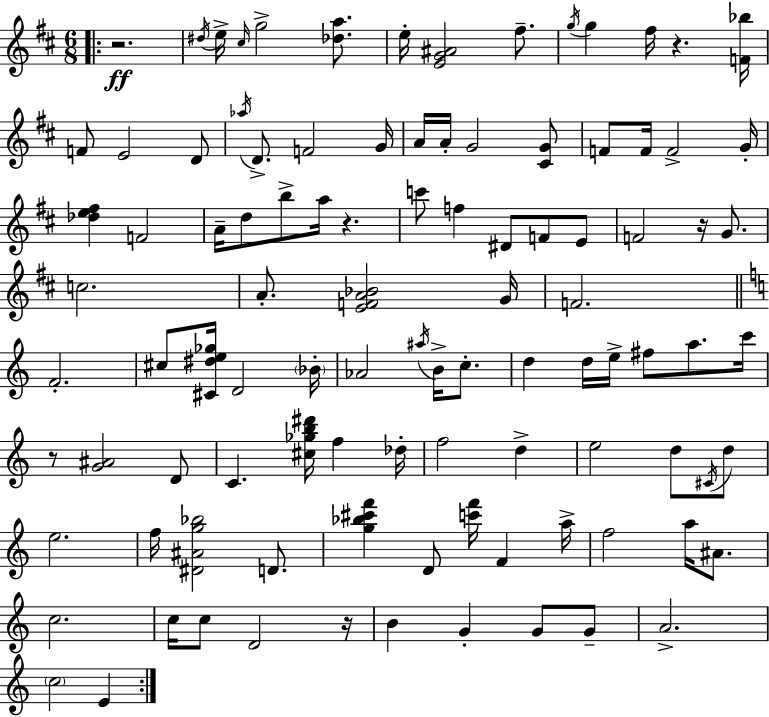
X:1
T:
M:6/8
L:1/8
K:D
|: !ff!z6 | {/^d/2} !accent!e/2 {c/2} !accent!g4 [_da]3/2 | .e/2 [EG^A]4 !tenuto!f3/2 | {/g/2} g2 f/2 z3 [=F_b]/2 |
=F E4 D | {/_a/2} !accent!D3/2 =F4 G/2 | A/2 .A/2 G4 [CG] | =F =F/2 !accent!=F4 .G/2 |
[_def]2 =F4 | !tenuto!A/2 d !accent!b a/2 z3 | =c' =f2 ^D =F E | =F4 z/2 G3/2 |
=c6 | .A3/2 [E=FA_B]4 G/2 | =F6 ||
K:Am
.F6 | ^c [^C^de_g]/2 =D4 ._B/2 | _A4 {/^a/2} !accent!B/2 .c3/2 | d2 d/2 !accent!e/2 ^f a3/2 c'/2 |
z [G^A]4 D | C3 [^c_gb^d']/2 f2 ._d/2 | f4 !accent!d2 | e4 d {/^C/2} d |
e6 | f/2 [^D^Ag_b]4 =D3/2 | [g_b^c'f']2 D [=c'f']/2 F2 !accent!a/2 | f4 a/2 ^A3/2 |
c6 | c/2 c D4 z/2 | B2 .G2 G !tenuto!G | !accent!A6 |
c4 E2 :|